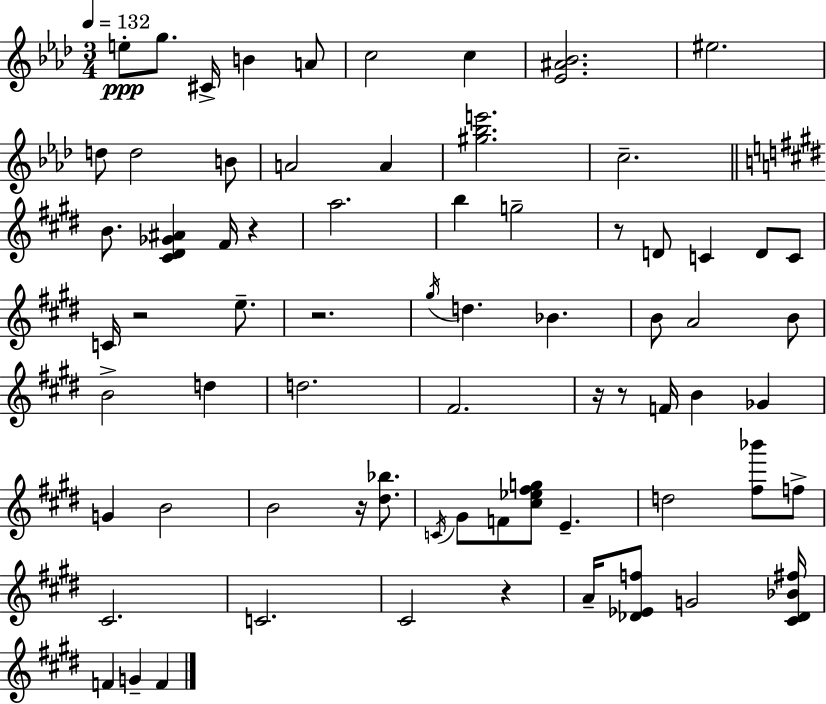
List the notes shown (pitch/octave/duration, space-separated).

E5/e G5/e. C#4/s B4/q A4/e C5/h C5/q [Eb4,A#4,Bb4]/h. E#5/h. D5/e D5/h B4/e A4/h A4/q [G#5,Bb5,E6]/h. C5/h. B4/e. [C#4,D#4,Gb4,A#4]/q F#4/s R/q A5/h. B5/q G5/h R/e D4/e C4/q D4/e C4/e C4/s R/h E5/e. R/h. {G#5/s} D5/q. Bb4/q. B4/e A4/h B4/e B4/h D5/q D5/h. F#4/h. R/s R/e F4/s B4/q Gb4/q G4/q B4/h B4/h R/s [D#5,Bb5]/e. {C4/s} G#4/e F4/e [C#5,Eb5,F#5,G5]/e E4/q. D5/h [F#5,Bb6]/e F5/e C#4/h. C4/h. C#4/h R/q A4/s [Db4,Eb4,F5]/e G4/h [C#4,Db4,Bb4,F#5]/s F4/q G4/q F4/q